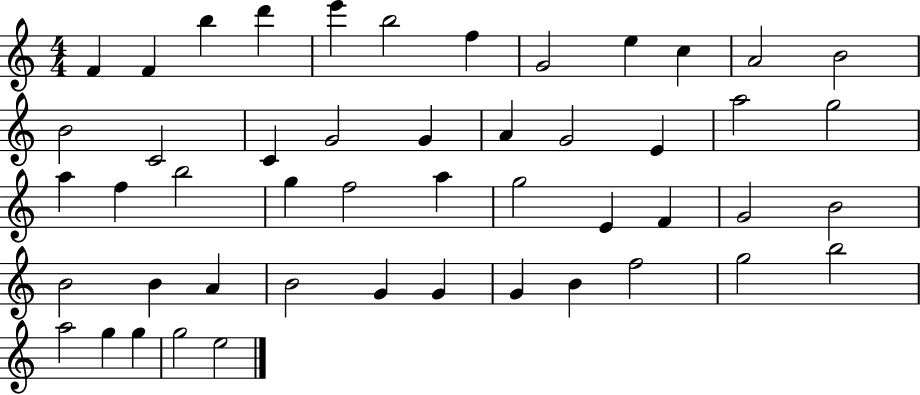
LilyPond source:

{
  \clef treble
  \numericTimeSignature
  \time 4/4
  \key c \major
  f'4 f'4 b''4 d'''4 | e'''4 b''2 f''4 | g'2 e''4 c''4 | a'2 b'2 | \break b'2 c'2 | c'4 g'2 g'4 | a'4 g'2 e'4 | a''2 g''2 | \break a''4 f''4 b''2 | g''4 f''2 a''4 | g''2 e'4 f'4 | g'2 b'2 | \break b'2 b'4 a'4 | b'2 g'4 g'4 | g'4 b'4 f''2 | g''2 b''2 | \break a''2 g''4 g''4 | g''2 e''2 | \bar "|."
}